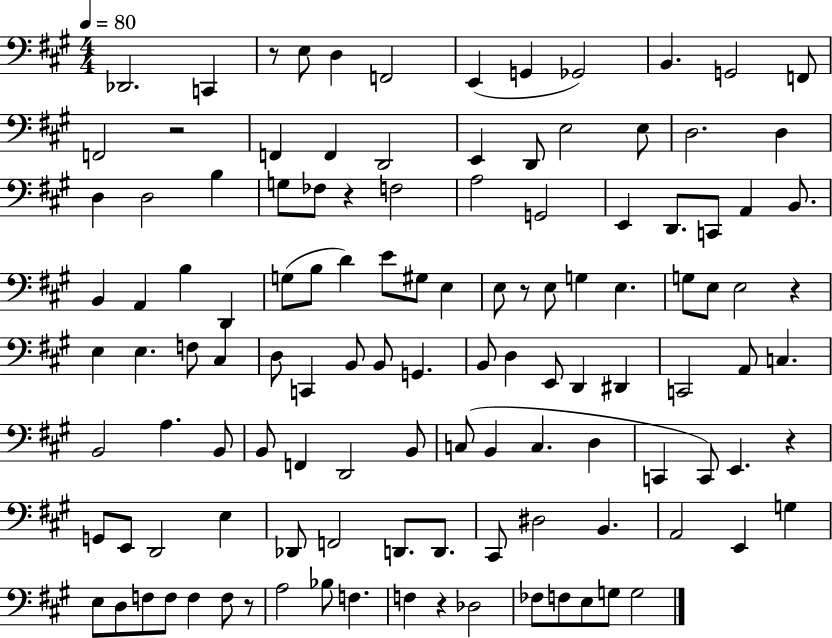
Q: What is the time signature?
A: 4/4